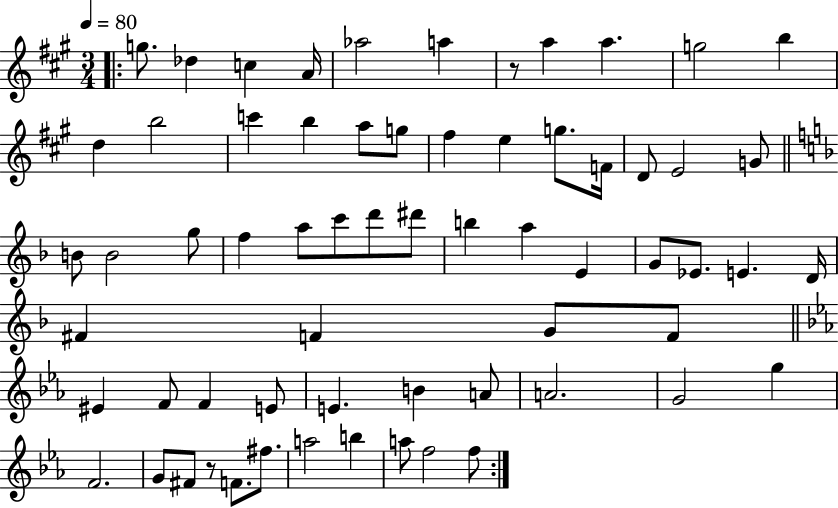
X:1
T:
M:3/4
L:1/8
Q:1/4=80
K:A
|: =g3/2 _d2 =c2 A/2 | _a4 =a2 | z a2 a3 | =g4 b2 |
d2 b4 | =c'2 b2 a =g | f2 e2 =g3/2 =F/2 | D E4 =G ||
K:F
=B =B4 g | f2 a c' d' ^d' | =b2 a2 E2 | G _E3/2 =E3 D/2 |
^F2 =F2 G =F ||
K:Eb
^E2 F F2 =E | =E3 =B2 =A | =A6 | G4 g2 |
F6 | G ^F z =F3/2 ^f3/2 | =a4 =b2 | =a f4 f :|